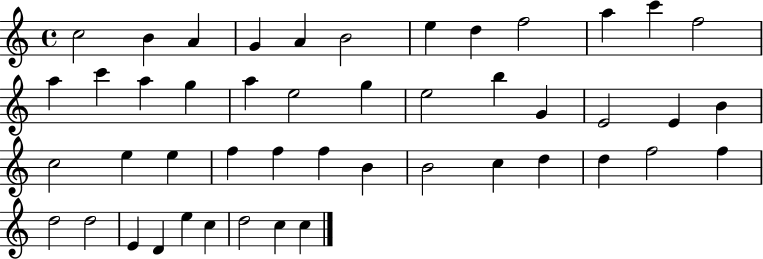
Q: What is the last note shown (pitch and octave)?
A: C5